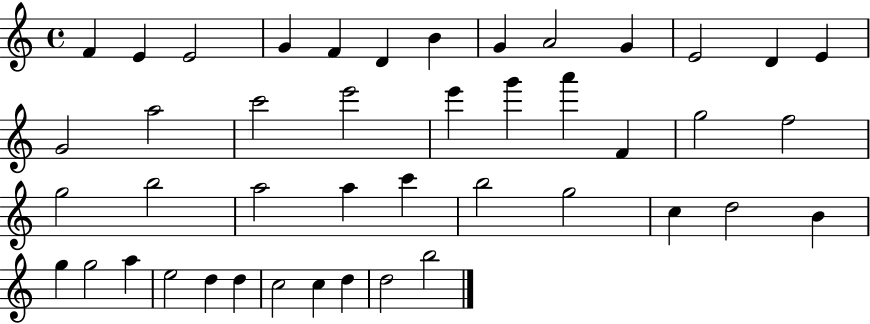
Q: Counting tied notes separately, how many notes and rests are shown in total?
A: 44